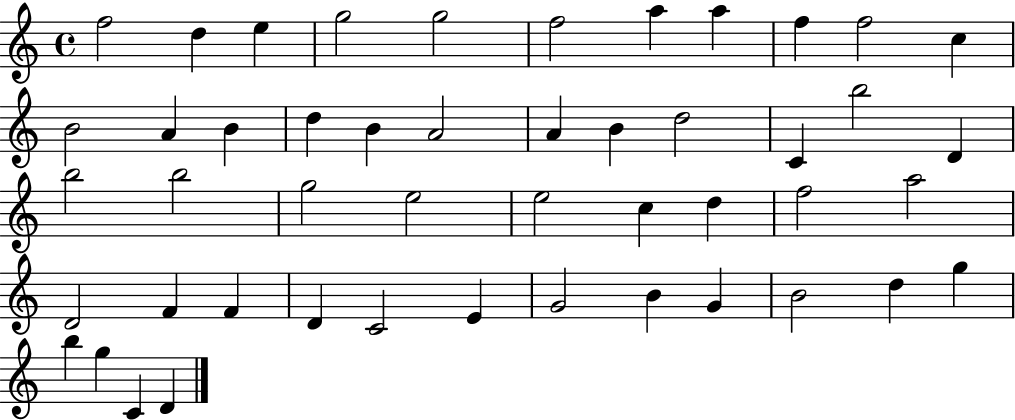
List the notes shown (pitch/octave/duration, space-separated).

F5/h D5/q E5/q G5/h G5/h F5/h A5/q A5/q F5/q F5/h C5/q B4/h A4/q B4/q D5/q B4/q A4/h A4/q B4/q D5/h C4/q B5/h D4/q B5/h B5/h G5/h E5/h E5/h C5/q D5/q F5/h A5/h D4/h F4/q F4/q D4/q C4/h E4/q G4/h B4/q G4/q B4/h D5/q G5/q B5/q G5/q C4/q D4/q